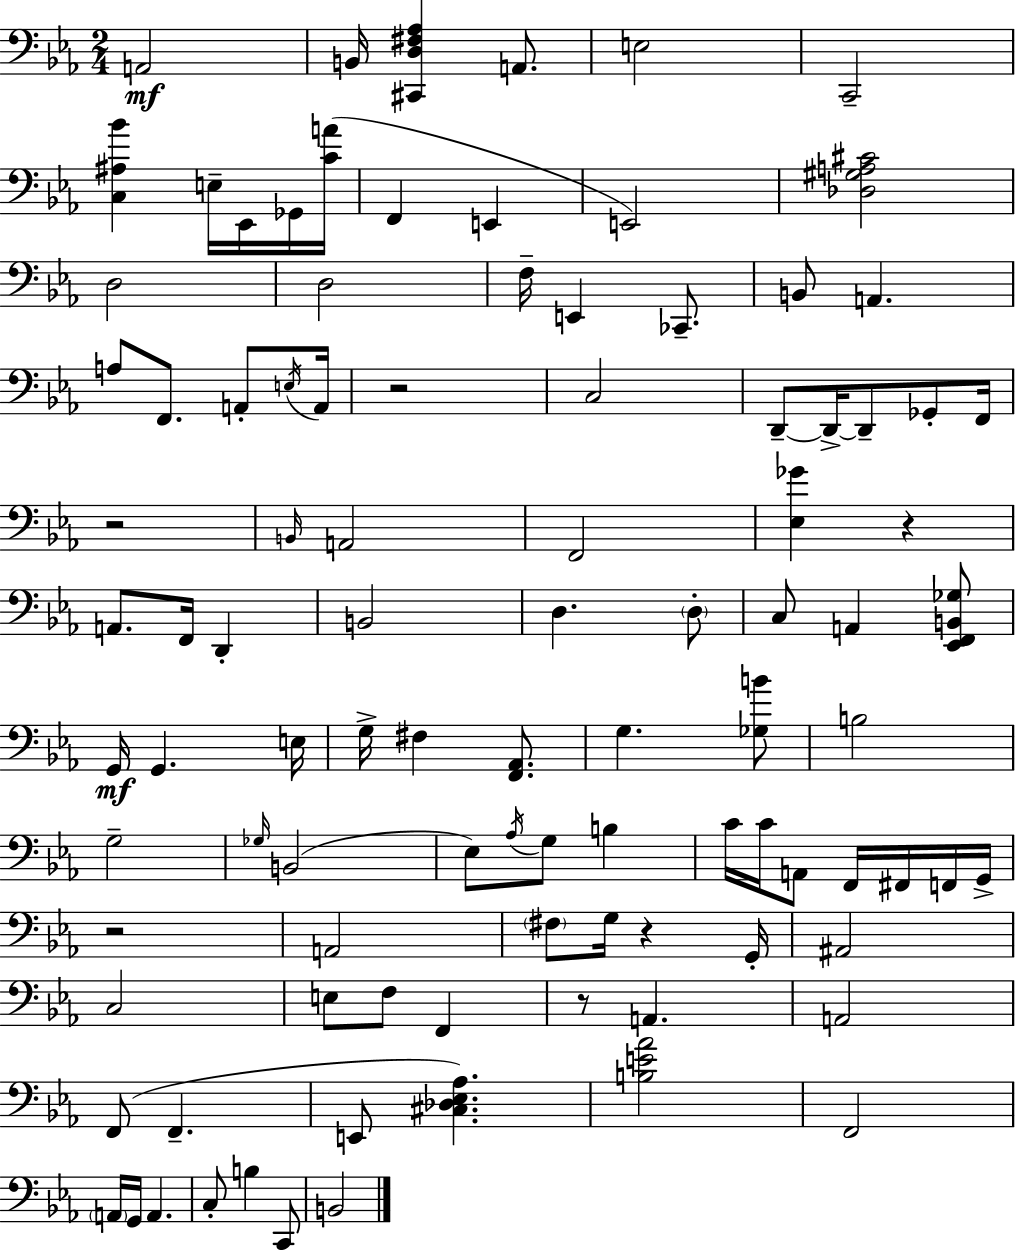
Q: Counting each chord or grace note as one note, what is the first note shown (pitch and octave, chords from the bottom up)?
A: A2